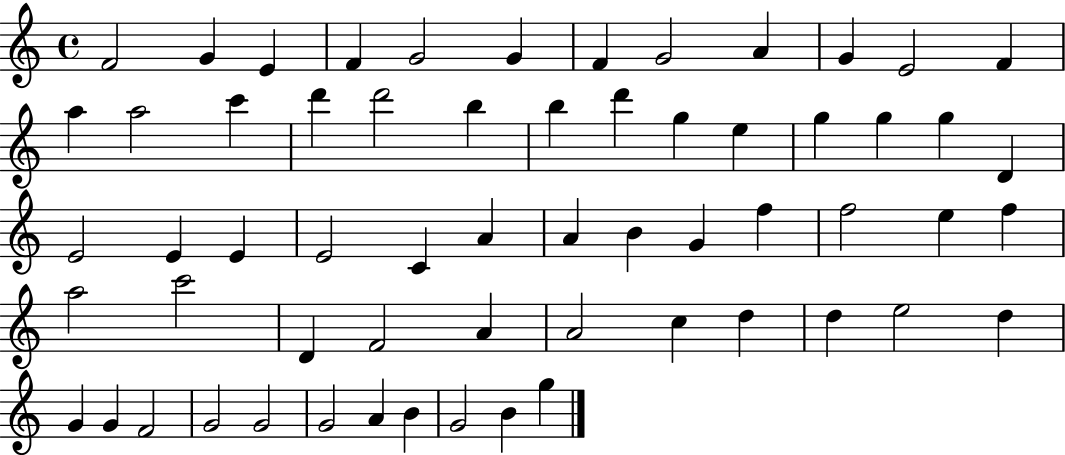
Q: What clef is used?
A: treble